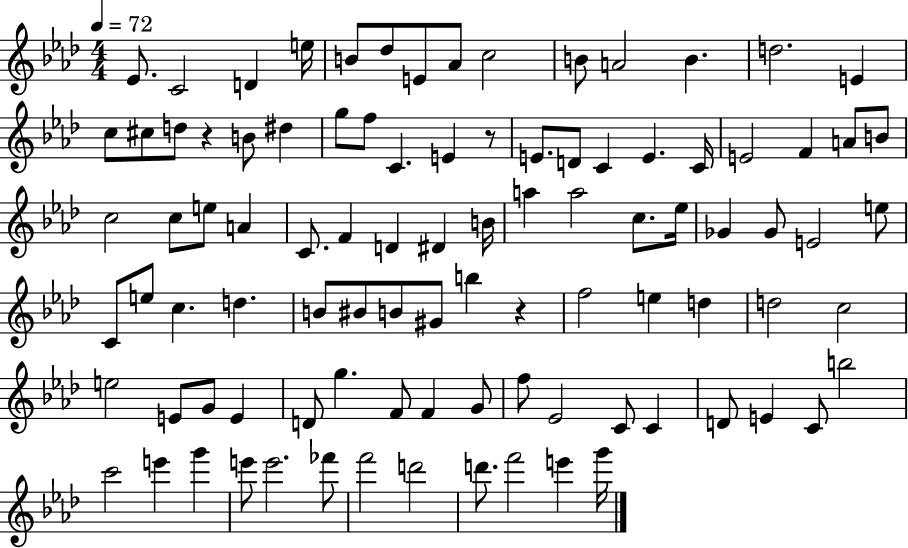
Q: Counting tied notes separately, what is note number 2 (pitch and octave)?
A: C4